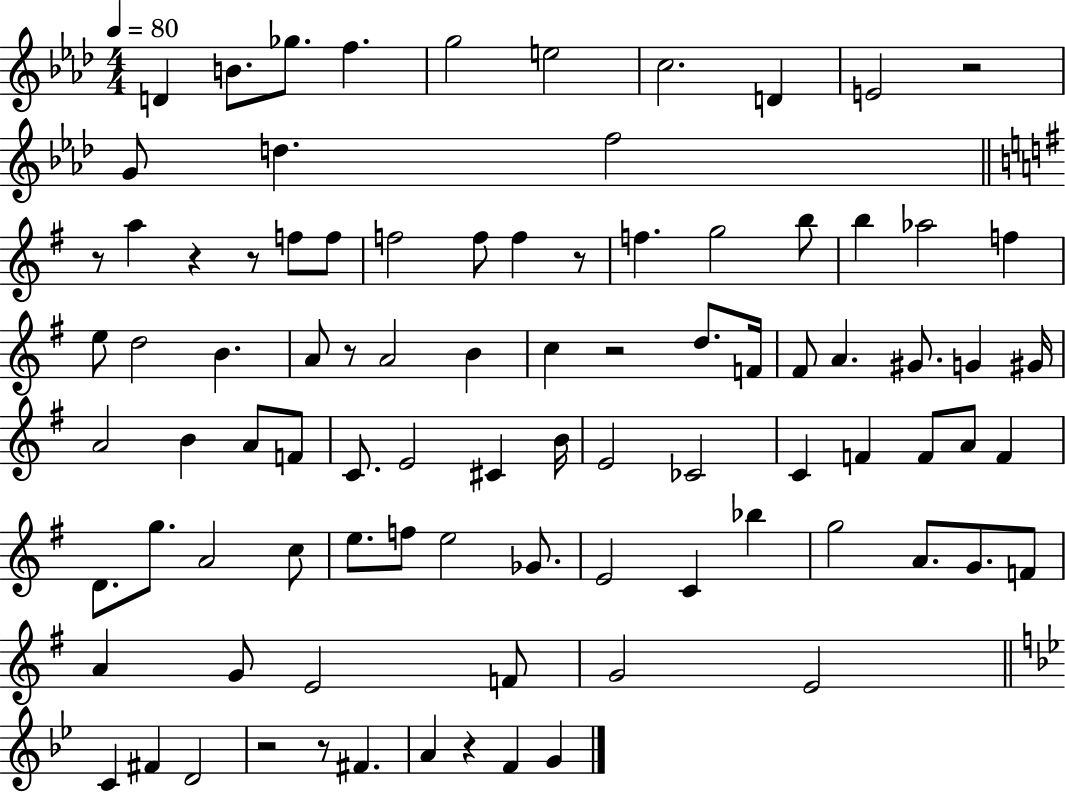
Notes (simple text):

D4/q B4/e. Gb5/e. F5/q. G5/h E5/h C5/h. D4/q E4/h R/h G4/e D5/q. F5/h R/e A5/q R/q R/e F5/e F5/e F5/h F5/e F5/q R/e F5/q. G5/h B5/e B5/q Ab5/h F5/q E5/e D5/h B4/q. A4/e R/e A4/h B4/q C5/q R/h D5/e. F4/s F#4/e A4/q. G#4/e. G4/q G#4/s A4/h B4/q A4/e F4/e C4/e. E4/h C#4/q B4/s E4/h Cb4/h C4/q F4/q F4/e A4/e F4/q D4/e. G5/e. A4/h C5/e E5/e. F5/e E5/h Gb4/e. E4/h C4/q Bb5/q G5/h A4/e. G4/e. F4/e A4/q G4/e E4/h F4/e G4/h E4/h C4/q F#4/q D4/h R/h R/e F#4/q. A4/q R/q F4/q G4/q